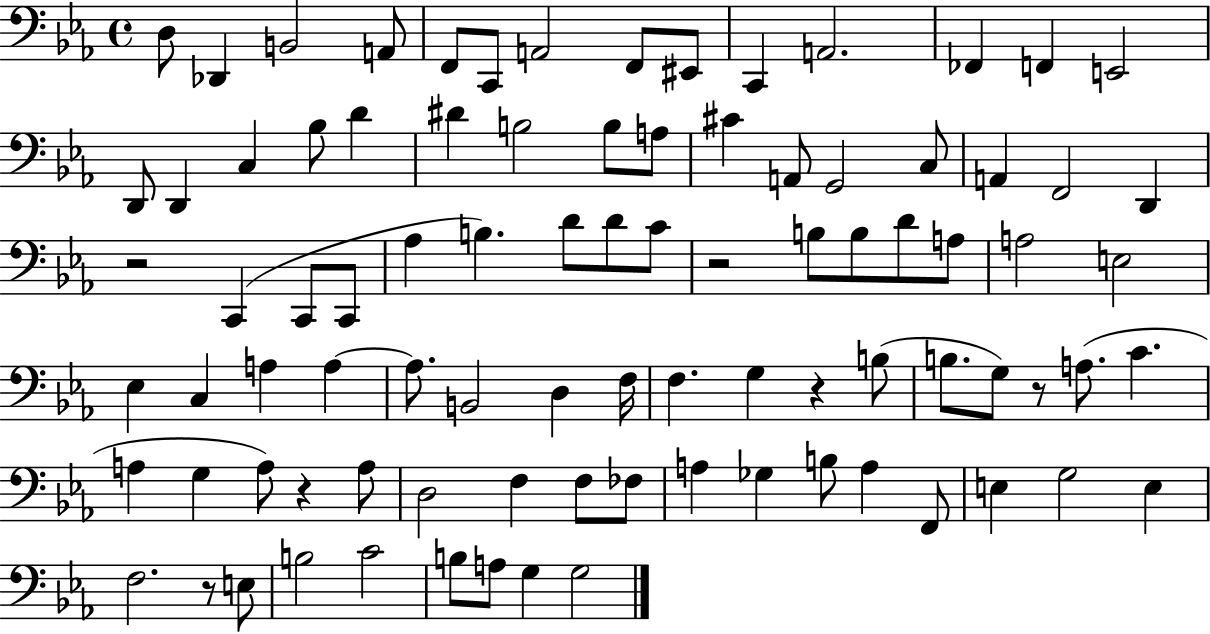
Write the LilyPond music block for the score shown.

{
  \clef bass
  \time 4/4
  \defaultTimeSignature
  \key ees \major
  d8 des,4 b,2 a,8 | f,8 c,8 a,2 f,8 eis,8 | c,4 a,2. | fes,4 f,4 e,2 | \break d,8 d,4 c4 bes8 d'4 | dis'4 b2 b8 a8 | cis'4 a,8 g,2 c8 | a,4 f,2 d,4 | \break r2 c,4( c,8 c,8 | aes4 b4.) d'8 d'8 c'8 | r2 b8 b8 d'8 a8 | a2 e2 | \break ees4 c4 a4 a4~ | a8. b,2 d4 f16 | f4. g4 r4 b8( | b8. g8) r8 a8.( c'4. | \break a4 g4 a8) r4 a8 | d2 f4 f8 fes8 | a4 ges4 b8 a4 f,8 | e4 g2 e4 | \break f2. r8 e8 | b2 c'2 | b8 a8 g4 g2 | \bar "|."
}